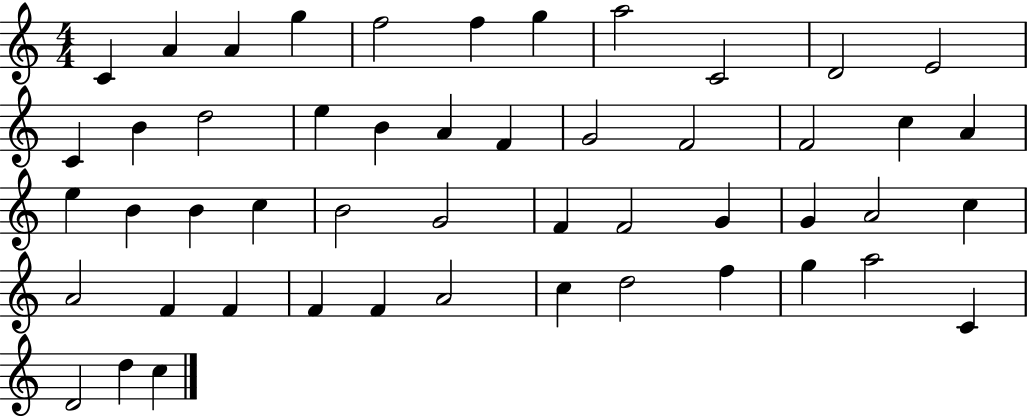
X:1
T:
M:4/4
L:1/8
K:C
C2 A2 A2 g2 | f4 f2 g2 | a4 C4 | D4 E4 |
C2 B2 d4 | e2 B2 A2 F2 | G4 F4 | F4 c2 A2 |
e2 B2 B2 c2 | B4 G4 | F2 F4 G2 | G2 A4 c2 |
A4 F2 F2 | F2 F2 A4 | c2 d4 f2 | g2 a4 C2 |
D4 d2 c2 |]